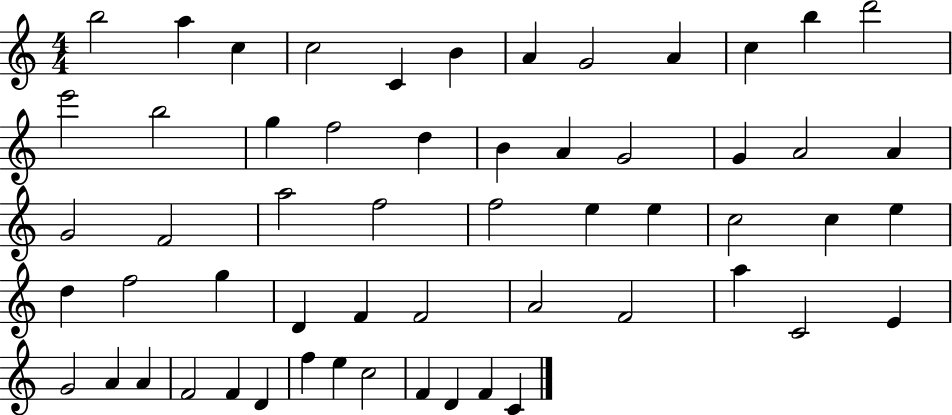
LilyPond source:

{
  \clef treble
  \numericTimeSignature
  \time 4/4
  \key c \major
  b''2 a''4 c''4 | c''2 c'4 b'4 | a'4 g'2 a'4 | c''4 b''4 d'''2 | \break e'''2 b''2 | g''4 f''2 d''4 | b'4 a'4 g'2 | g'4 a'2 a'4 | \break g'2 f'2 | a''2 f''2 | f''2 e''4 e''4 | c''2 c''4 e''4 | \break d''4 f''2 g''4 | d'4 f'4 f'2 | a'2 f'2 | a''4 c'2 e'4 | \break g'2 a'4 a'4 | f'2 f'4 d'4 | f''4 e''4 c''2 | f'4 d'4 f'4 c'4 | \break \bar "|."
}